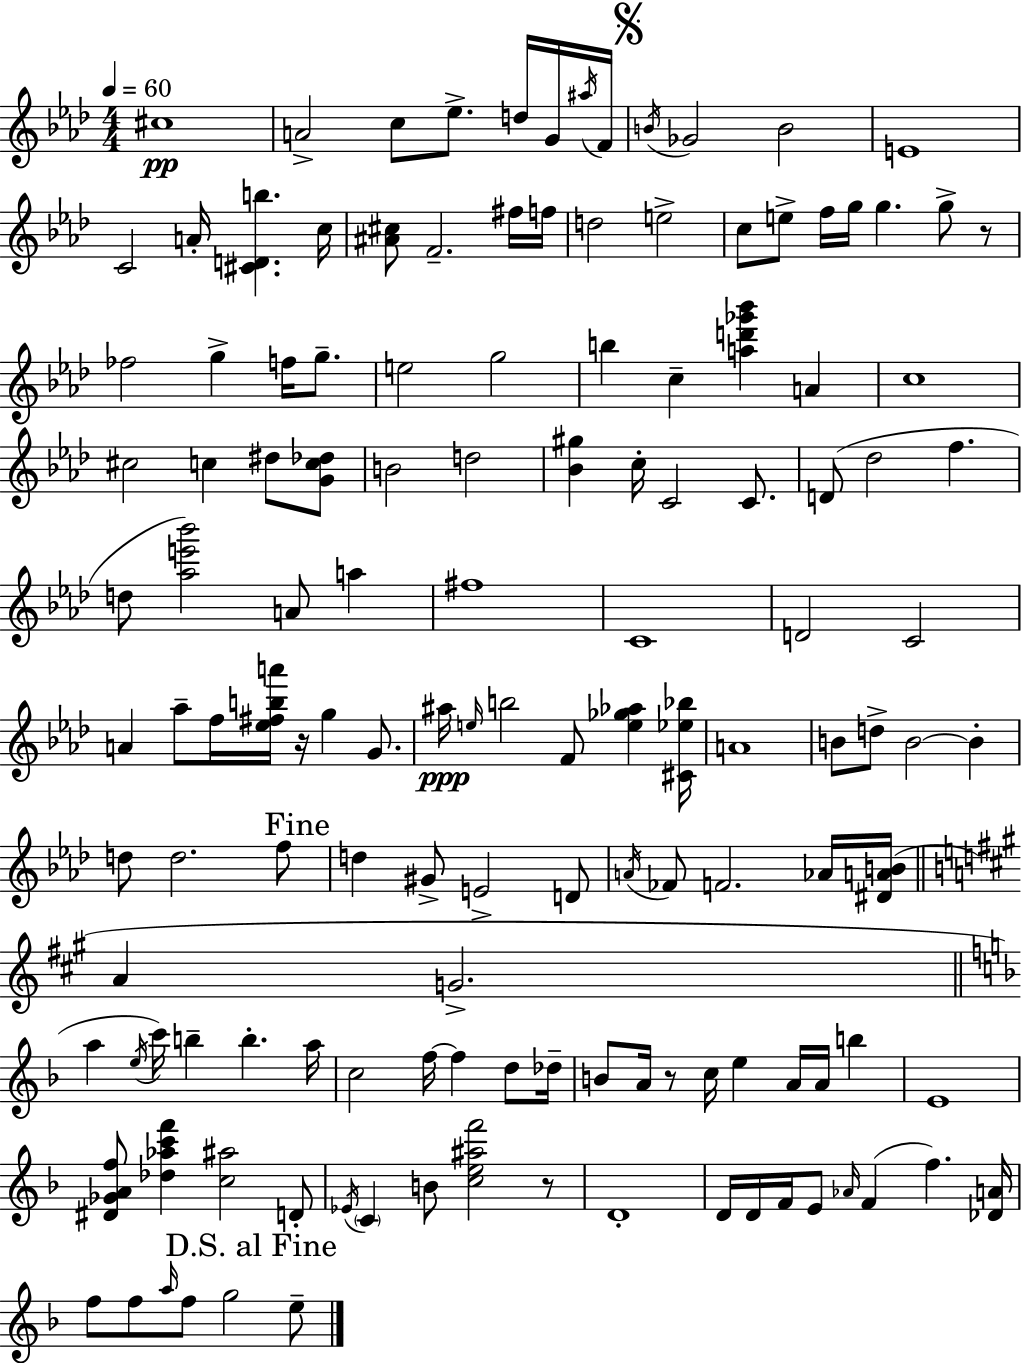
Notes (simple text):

C#5/w A4/h C5/e Eb5/e. D5/s G4/s {A#5/s} F4/s {B4/s} Gb4/h B4/h E4/w C4/h A4/s [C#4,D4,B5]/q. C5/s [A#4,C#5]/e F4/h. F#5/s F5/s D5/h E5/h C5/e E5/e F5/s G5/s G5/q. G5/e R/e Fb5/h G5/q F5/s G5/e. E5/h G5/h B5/q C5/q [A5,D6,Gb6,Bb6]/q A4/q C5/w C#5/h C5/q D#5/e [G4,C5,Db5]/e B4/h D5/h [Bb4,G#5]/q C5/s C4/h C4/e. D4/e Db5/h F5/q. D5/e [Ab5,E6,Bb6]/h A4/e A5/q F#5/w C4/w D4/h C4/h A4/q Ab5/e F5/s [Eb5,F#5,B5,A6]/s R/s G5/q G4/e. A#5/s {E5/s} B5/h F4/e [E5,Gb5,Ab5]/q [C#4,Eb5,Bb5]/s A4/w B4/e D5/e B4/h B4/q D5/e D5/h. F5/e D5/q G#4/e E4/h D4/e {A4/s} Fb4/e F4/h. Ab4/s [D#4,A4,B4]/s A4/q G4/h. A5/q {E5/s} C6/s B5/q B5/q. A5/s C5/h F5/s F5/q D5/e Db5/s B4/e A4/s R/e C5/s E5/q A4/s A4/s B5/q E4/w [D#4,Gb4,A4,F5]/e [Db5,Ab5,C6,F6]/q [C5,A#5]/h D4/e {Eb4/s} C4/q B4/e [C5,E5,A#5,F6]/h R/e D4/w D4/s D4/s F4/s E4/e {Ab4/s} F4/q F5/q. [Db4,A4]/s F5/e F5/e {A5/s} F5/e G5/h E5/e